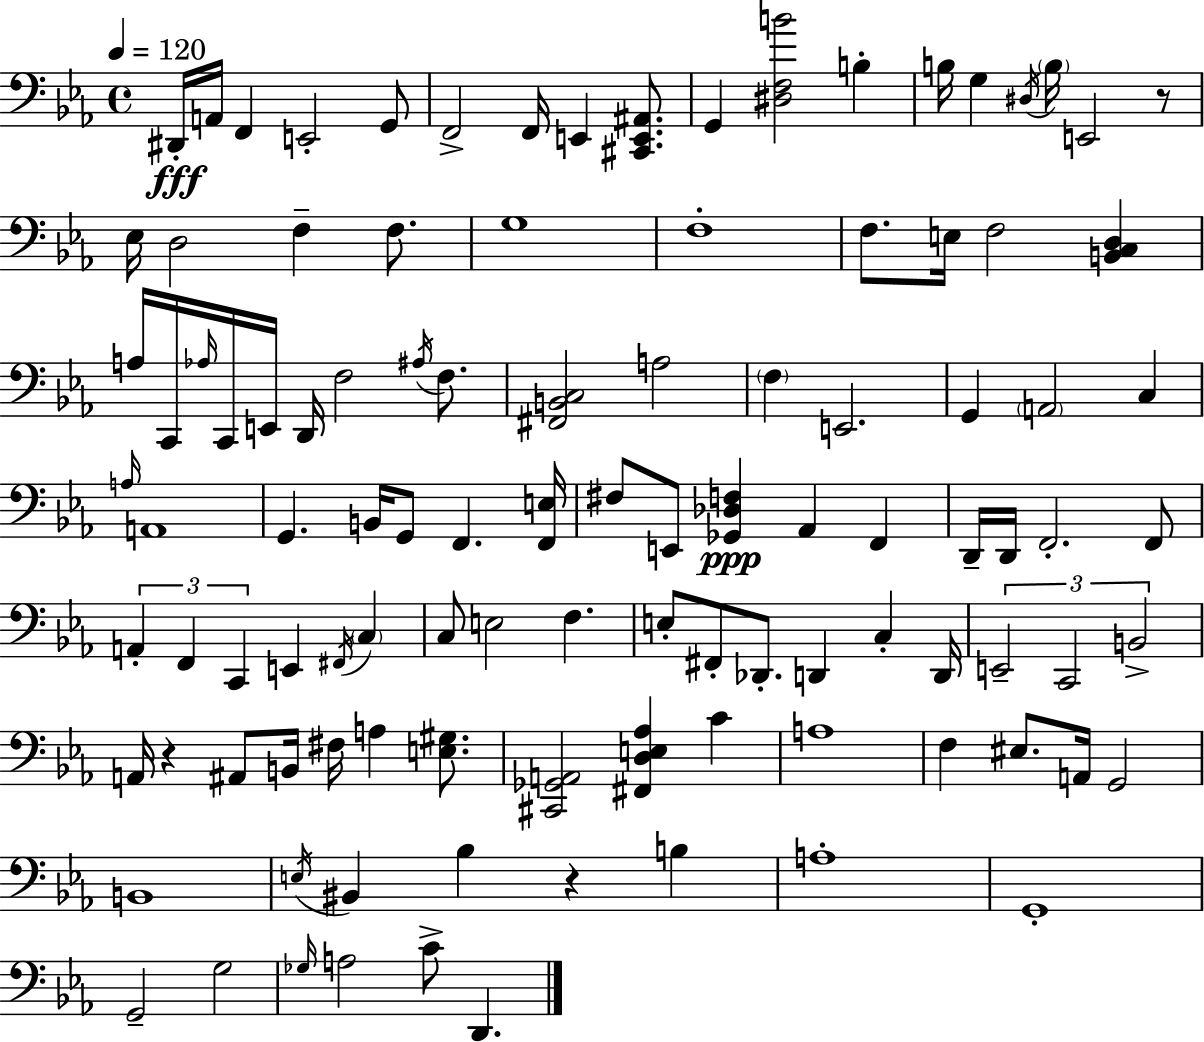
X:1
T:
M:C
L:1/8
Q:1/4=120
K:Eb clef=bass
!fff!.^D,,/2 =A,,/2 F,,2 .=E,,4 G,, | !accent!F,,4 F,,/2 =E,,2 [^C,,=E,,^A,,]3/2 | G,,2 [^D,F,=B]4 .=B,2 | =B,/2 G,2 {/^D,/2} =B,/2 =E,,4 z |
E,/2 D,4 !tenuto!F,2 F,3/2 | G,8 | .F,8 | F,3/2 =E,/2 F,4 [=B,,C,D,]2 |
=A,/2 C,,/2 {_A,/2} C,,/2 =E,,/2 D,,/2 F,4 {/^A,/2} F,3/2 | [^F,,=B,,C,]4 =A,4 | F,2 =E,,6 | G,,2 =A,,4 C,2 |
{=A,/2} =A,,8 | G,,3 =B,,/2 G,, F,,3 [F,,=E,]/2 | ^F, =E,, !ppp![_G,,_D,=F,]2 A,,2 =F,,2 | !tenuto!D,,/2 D,,/2 .F,,6 F,, |
(3.=A,,2 F,,2 C,,2 =E,,2 {/^F,,/2} C,2 | C, =E,4 F,3 | .=E, .^F,, ._D,,3/2 =D,,2 .C,2 =D,,/2 | (3!tenuto!=E,,4 C,,4 !accent!=B,,4 |
=A,,/2 z2 ^A,, =B,,/2 ^F,/2 =A,2 [=E,^G,]3/2 | [^C,,_G,,=A,,]4 [^F,,D,=E,_A,]2 =C2 | =A,8 | F,2 ^E,3/2 =A,,/2 G,,4 |
=B,,8 | {/=E,/2} ^B,,2 _B,2 z2 =B,2 | .=A,8 | .G,,8 |
!tenuto!G,,4 G,4 | {_G,/2} =A,4 !accent!C D,,3 |]